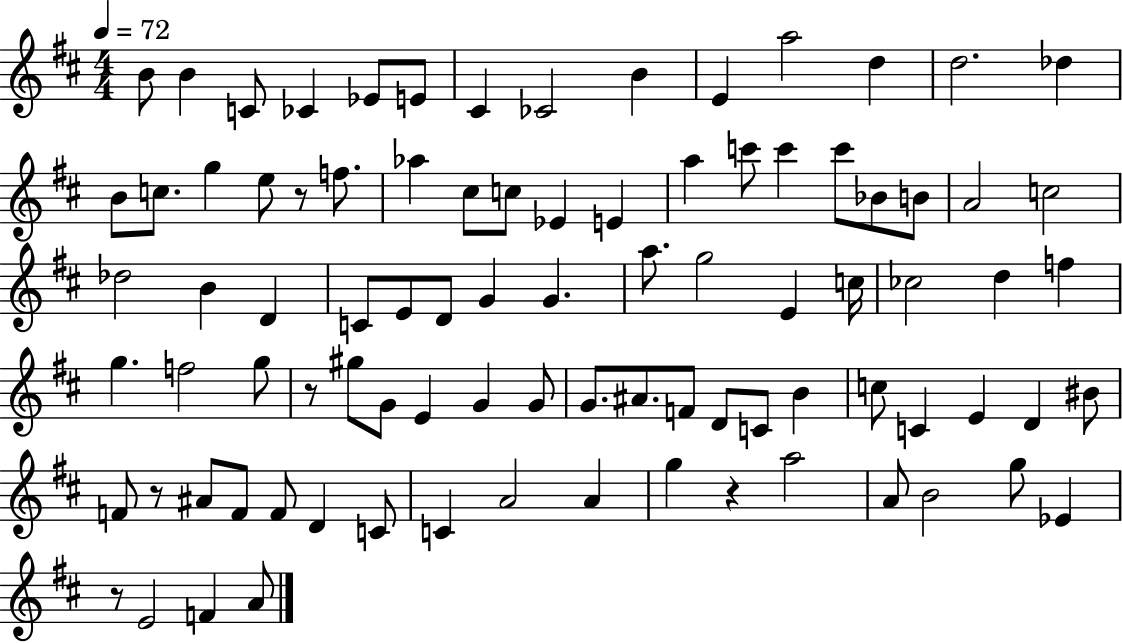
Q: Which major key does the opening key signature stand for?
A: D major